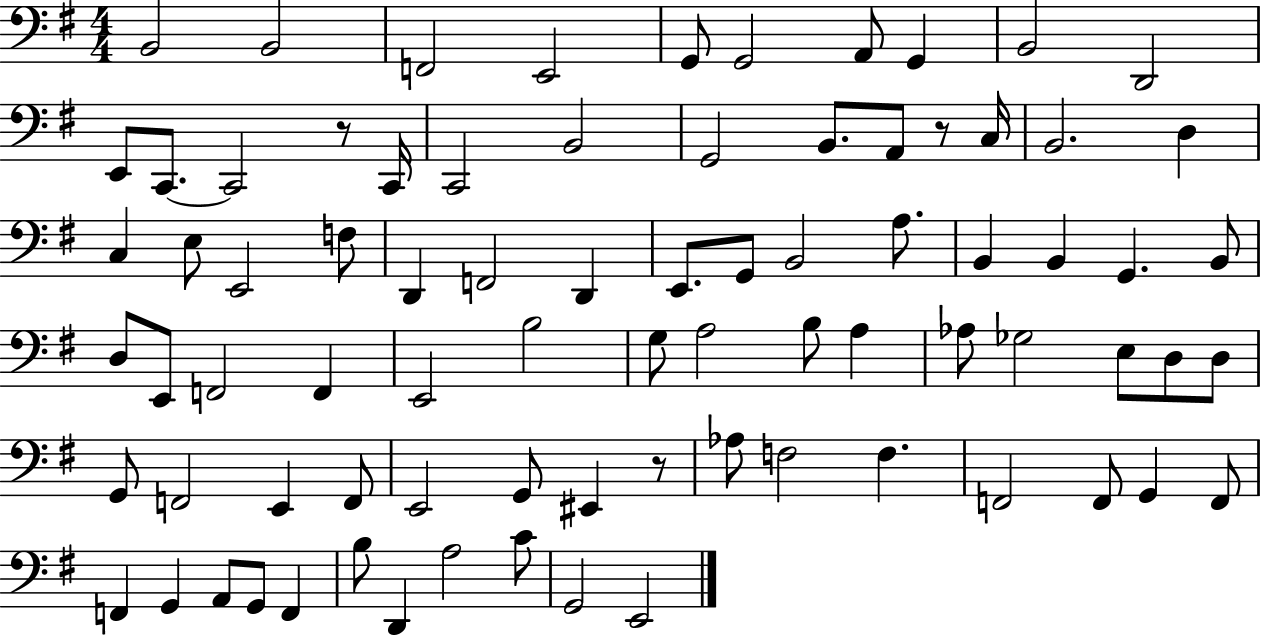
X:1
T:
M:4/4
L:1/8
K:G clef=bass
B,,4 B,,4 | =F,,4 E,,4 | G,, G,,4 A,, G,,2 | B,,4 D,,4 |
E,, C,,3/2- C,,4 z C,,/2 | C,,4 B,,4 | G,,4 B,,3/2 A,, z C,/2 | B,,6 D,2 |
C,2 E, E,,4 =F, | D,,2 =F,,4 D,,2 | E,,3/2 G,, B,,4 A,3/2 | B,,2 B,,2 G,,3 B,, |
D, E,, =F,,4 =F,,2 | E,,4 B,4 | G, A,4 B, A,2 | _A, _G,4 E, D, D, |
G,, =F,,4 E,,2 =F,, | E,,4 G,, ^E,,2 z | _A, =F,4 =F,3 | =F,,4 =F,, G,,2 =F,, |
=F,,2 G,,2 A,, G,, =F,,2 | B, D,,2 A,4 C | G,,4 E,,4 |]